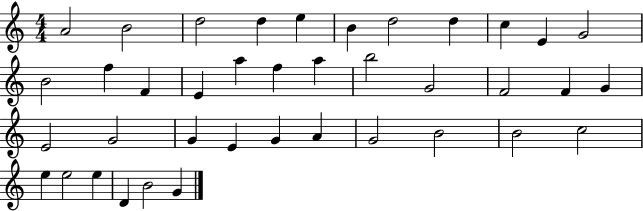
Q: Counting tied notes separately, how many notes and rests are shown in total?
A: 39